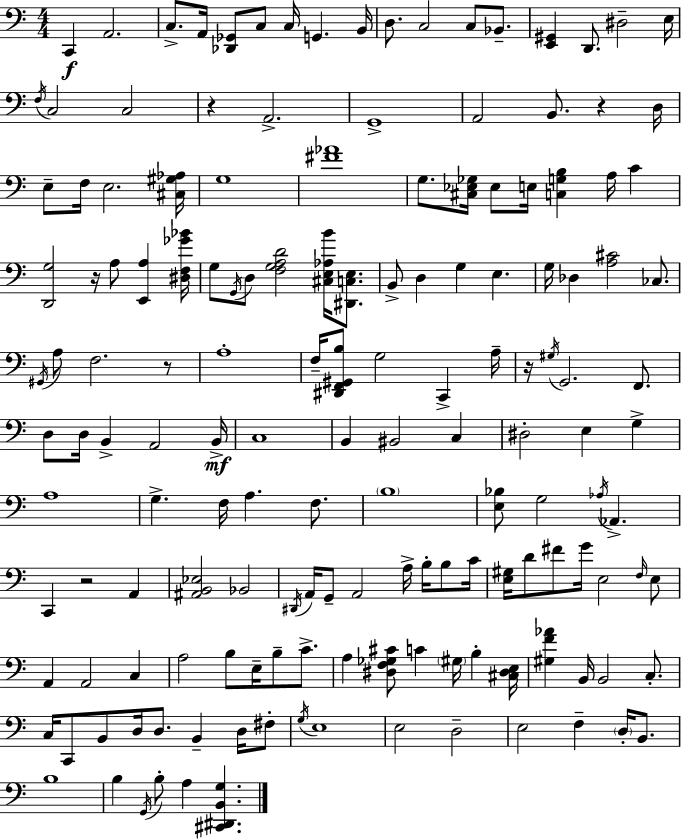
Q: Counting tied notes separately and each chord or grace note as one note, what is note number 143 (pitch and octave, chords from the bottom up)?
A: B2